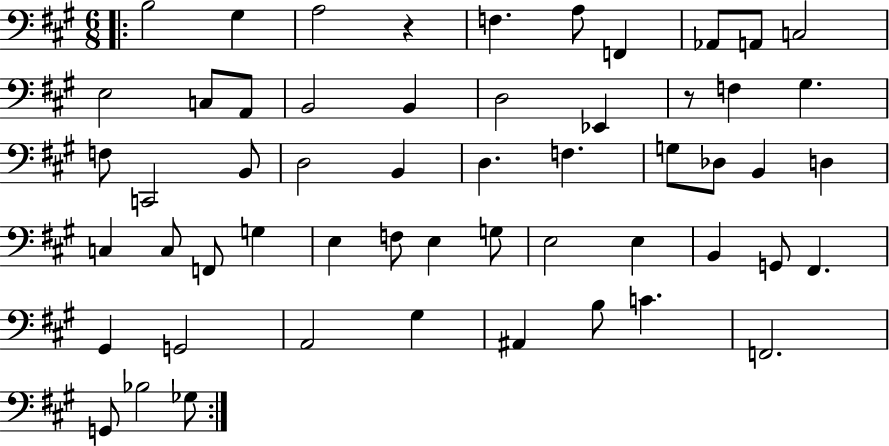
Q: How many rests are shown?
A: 2